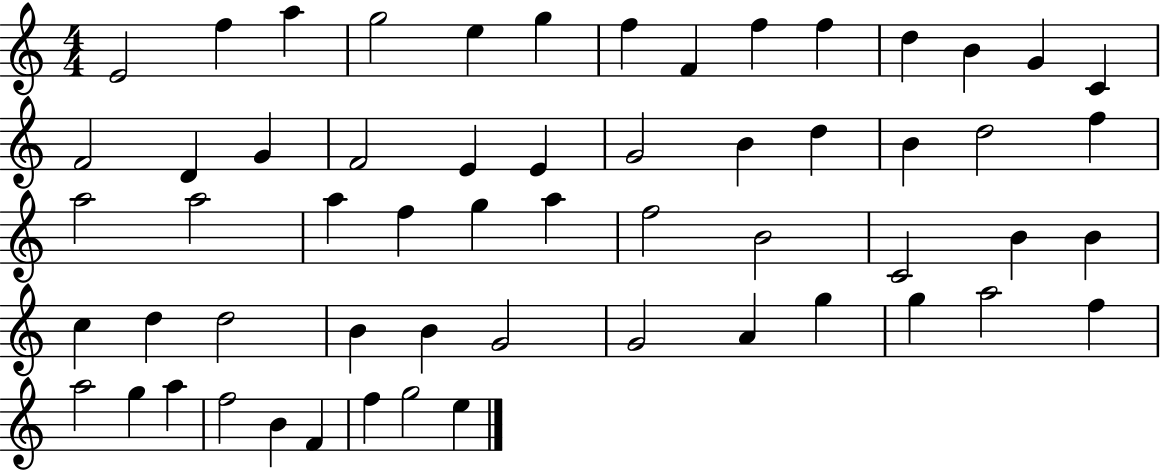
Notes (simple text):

E4/h F5/q A5/q G5/h E5/q G5/q F5/q F4/q F5/q F5/q D5/q B4/q G4/q C4/q F4/h D4/q G4/q F4/h E4/q E4/q G4/h B4/q D5/q B4/q D5/h F5/q A5/h A5/h A5/q F5/q G5/q A5/q F5/h B4/h C4/h B4/q B4/q C5/q D5/q D5/h B4/q B4/q G4/h G4/h A4/q G5/q G5/q A5/h F5/q A5/h G5/q A5/q F5/h B4/q F4/q F5/q G5/h E5/q